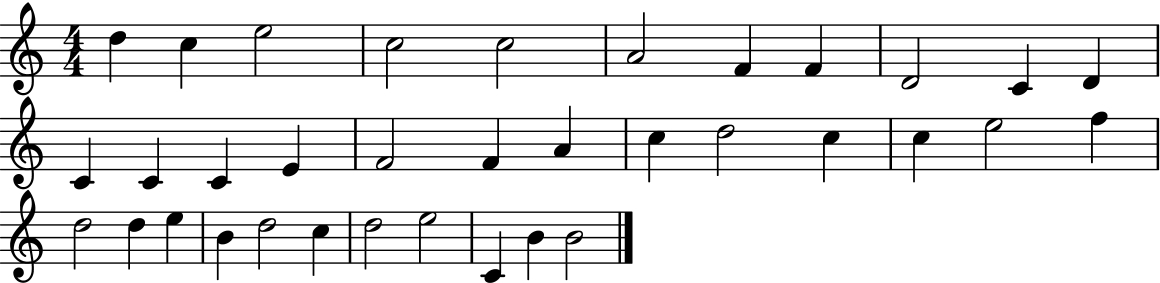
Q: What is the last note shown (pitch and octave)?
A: B4